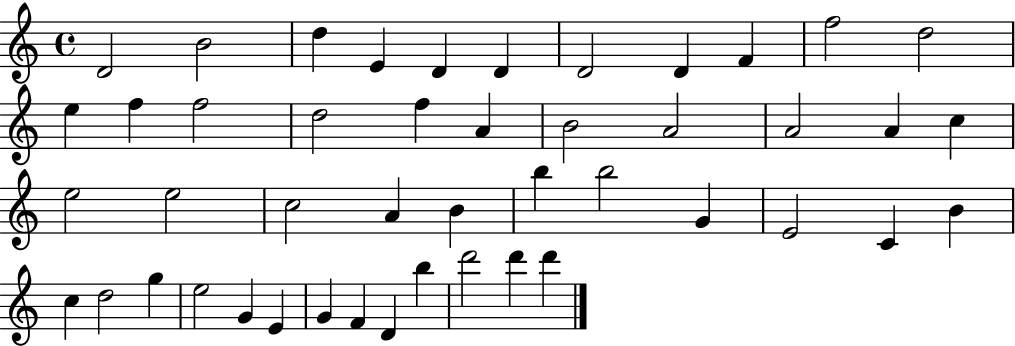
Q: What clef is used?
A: treble